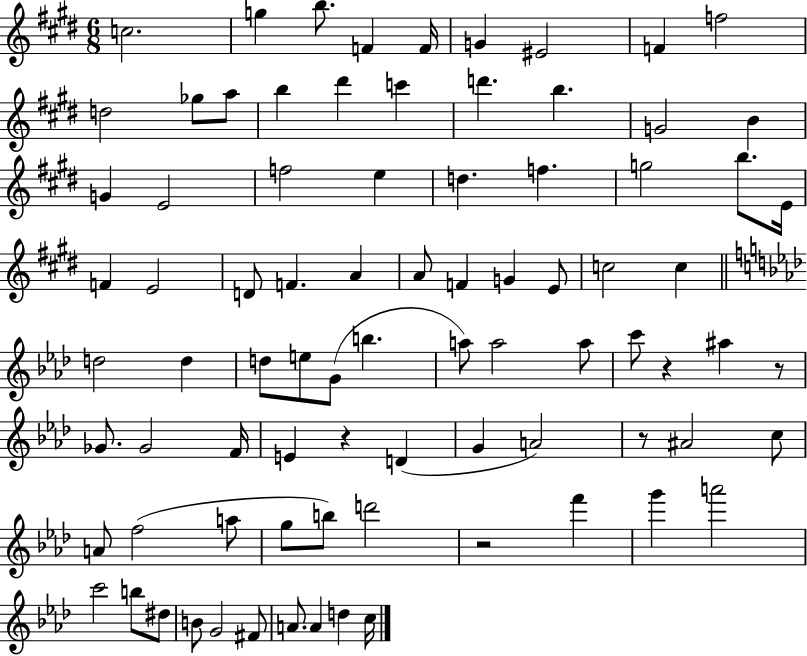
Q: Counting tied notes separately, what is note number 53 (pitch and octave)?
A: F4